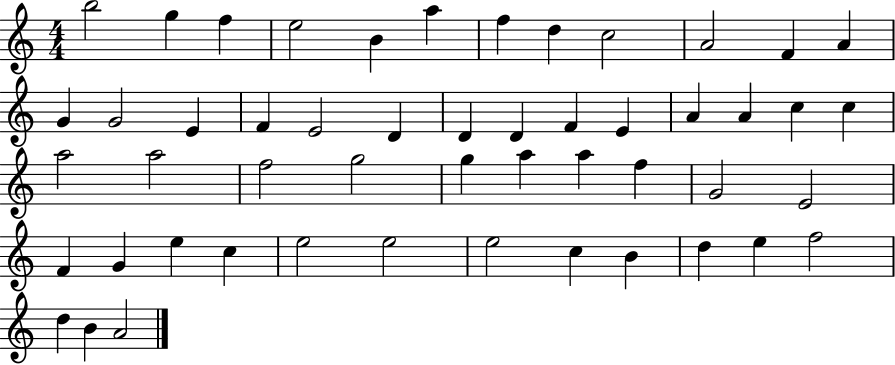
B5/h G5/q F5/q E5/h B4/q A5/q F5/q D5/q C5/h A4/h F4/q A4/q G4/q G4/h E4/q F4/q E4/h D4/q D4/q D4/q F4/q E4/q A4/q A4/q C5/q C5/q A5/h A5/h F5/h G5/h G5/q A5/q A5/q F5/q G4/h E4/h F4/q G4/q E5/q C5/q E5/h E5/h E5/h C5/q B4/q D5/q E5/q F5/h D5/q B4/q A4/h